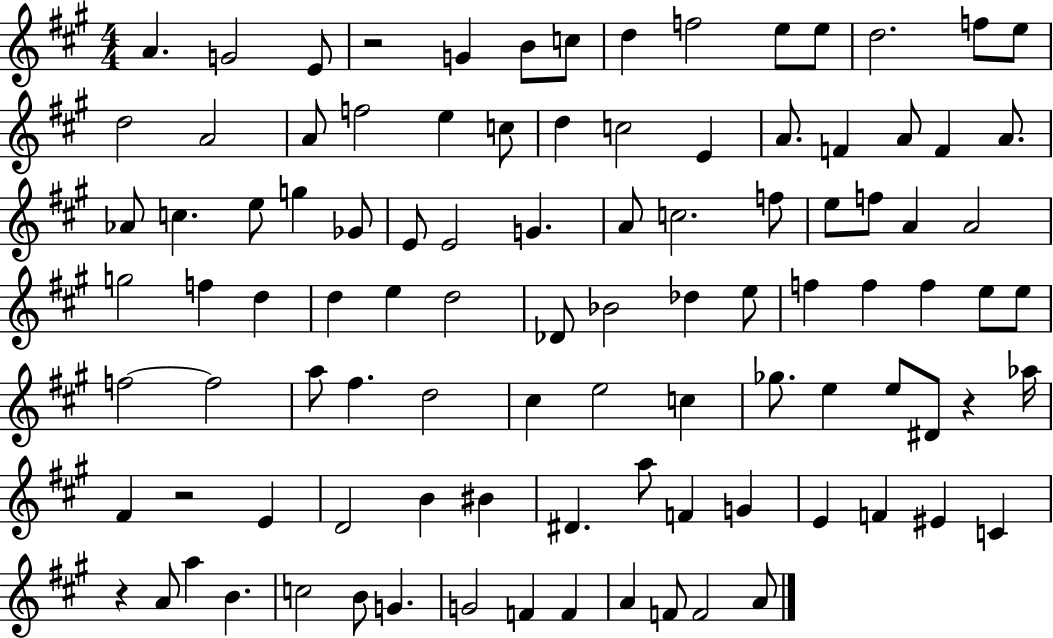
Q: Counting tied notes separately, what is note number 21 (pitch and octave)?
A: C5